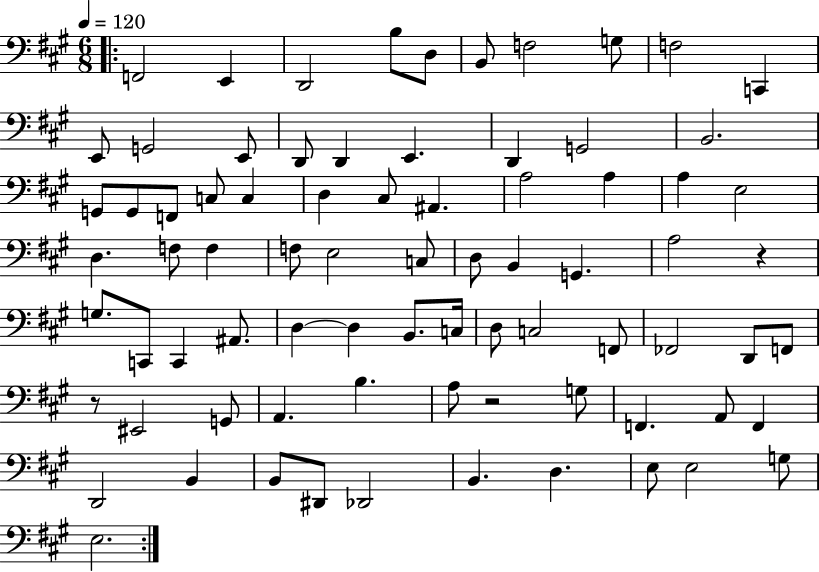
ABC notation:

X:1
T:
M:6/8
L:1/8
Q:1/4=120
K:A clef=bass
|: =F,,4 E,,2 | D,,4 B, D, | B,, =F,4 =G, | =F,4 =C,,2 |
E,, =G,,4 E,, | D,, D,,2 E,,3 | D,,2 =G,,4 | B,,6 |
=G,, =G,, =F,, =C, =C,2 | D,2 C, ^A,,3 | A,4 A,2 | A,2 E,4 |
D,3 =F, =F,2 | =F, E,4 =C, | D, B,,2 =G,,3 | A,4 z2 |
=G,3/2 =C,, =C,,2 ^A,,3/2 | D,2- D,2 B,,3/2 =C,/2 | D, =C,4 =F,, | _F,,4 D,, =F,, |
z ^E,,4 =G,, | A,,3 B,3 | A, z4 =G, | =F,,3 A,, =F,,2 |
D,,4 B,,2 | B,, ^D,, _D,,4 | B,,3 D,3 | E, E,4 =G, |
E,6 :|